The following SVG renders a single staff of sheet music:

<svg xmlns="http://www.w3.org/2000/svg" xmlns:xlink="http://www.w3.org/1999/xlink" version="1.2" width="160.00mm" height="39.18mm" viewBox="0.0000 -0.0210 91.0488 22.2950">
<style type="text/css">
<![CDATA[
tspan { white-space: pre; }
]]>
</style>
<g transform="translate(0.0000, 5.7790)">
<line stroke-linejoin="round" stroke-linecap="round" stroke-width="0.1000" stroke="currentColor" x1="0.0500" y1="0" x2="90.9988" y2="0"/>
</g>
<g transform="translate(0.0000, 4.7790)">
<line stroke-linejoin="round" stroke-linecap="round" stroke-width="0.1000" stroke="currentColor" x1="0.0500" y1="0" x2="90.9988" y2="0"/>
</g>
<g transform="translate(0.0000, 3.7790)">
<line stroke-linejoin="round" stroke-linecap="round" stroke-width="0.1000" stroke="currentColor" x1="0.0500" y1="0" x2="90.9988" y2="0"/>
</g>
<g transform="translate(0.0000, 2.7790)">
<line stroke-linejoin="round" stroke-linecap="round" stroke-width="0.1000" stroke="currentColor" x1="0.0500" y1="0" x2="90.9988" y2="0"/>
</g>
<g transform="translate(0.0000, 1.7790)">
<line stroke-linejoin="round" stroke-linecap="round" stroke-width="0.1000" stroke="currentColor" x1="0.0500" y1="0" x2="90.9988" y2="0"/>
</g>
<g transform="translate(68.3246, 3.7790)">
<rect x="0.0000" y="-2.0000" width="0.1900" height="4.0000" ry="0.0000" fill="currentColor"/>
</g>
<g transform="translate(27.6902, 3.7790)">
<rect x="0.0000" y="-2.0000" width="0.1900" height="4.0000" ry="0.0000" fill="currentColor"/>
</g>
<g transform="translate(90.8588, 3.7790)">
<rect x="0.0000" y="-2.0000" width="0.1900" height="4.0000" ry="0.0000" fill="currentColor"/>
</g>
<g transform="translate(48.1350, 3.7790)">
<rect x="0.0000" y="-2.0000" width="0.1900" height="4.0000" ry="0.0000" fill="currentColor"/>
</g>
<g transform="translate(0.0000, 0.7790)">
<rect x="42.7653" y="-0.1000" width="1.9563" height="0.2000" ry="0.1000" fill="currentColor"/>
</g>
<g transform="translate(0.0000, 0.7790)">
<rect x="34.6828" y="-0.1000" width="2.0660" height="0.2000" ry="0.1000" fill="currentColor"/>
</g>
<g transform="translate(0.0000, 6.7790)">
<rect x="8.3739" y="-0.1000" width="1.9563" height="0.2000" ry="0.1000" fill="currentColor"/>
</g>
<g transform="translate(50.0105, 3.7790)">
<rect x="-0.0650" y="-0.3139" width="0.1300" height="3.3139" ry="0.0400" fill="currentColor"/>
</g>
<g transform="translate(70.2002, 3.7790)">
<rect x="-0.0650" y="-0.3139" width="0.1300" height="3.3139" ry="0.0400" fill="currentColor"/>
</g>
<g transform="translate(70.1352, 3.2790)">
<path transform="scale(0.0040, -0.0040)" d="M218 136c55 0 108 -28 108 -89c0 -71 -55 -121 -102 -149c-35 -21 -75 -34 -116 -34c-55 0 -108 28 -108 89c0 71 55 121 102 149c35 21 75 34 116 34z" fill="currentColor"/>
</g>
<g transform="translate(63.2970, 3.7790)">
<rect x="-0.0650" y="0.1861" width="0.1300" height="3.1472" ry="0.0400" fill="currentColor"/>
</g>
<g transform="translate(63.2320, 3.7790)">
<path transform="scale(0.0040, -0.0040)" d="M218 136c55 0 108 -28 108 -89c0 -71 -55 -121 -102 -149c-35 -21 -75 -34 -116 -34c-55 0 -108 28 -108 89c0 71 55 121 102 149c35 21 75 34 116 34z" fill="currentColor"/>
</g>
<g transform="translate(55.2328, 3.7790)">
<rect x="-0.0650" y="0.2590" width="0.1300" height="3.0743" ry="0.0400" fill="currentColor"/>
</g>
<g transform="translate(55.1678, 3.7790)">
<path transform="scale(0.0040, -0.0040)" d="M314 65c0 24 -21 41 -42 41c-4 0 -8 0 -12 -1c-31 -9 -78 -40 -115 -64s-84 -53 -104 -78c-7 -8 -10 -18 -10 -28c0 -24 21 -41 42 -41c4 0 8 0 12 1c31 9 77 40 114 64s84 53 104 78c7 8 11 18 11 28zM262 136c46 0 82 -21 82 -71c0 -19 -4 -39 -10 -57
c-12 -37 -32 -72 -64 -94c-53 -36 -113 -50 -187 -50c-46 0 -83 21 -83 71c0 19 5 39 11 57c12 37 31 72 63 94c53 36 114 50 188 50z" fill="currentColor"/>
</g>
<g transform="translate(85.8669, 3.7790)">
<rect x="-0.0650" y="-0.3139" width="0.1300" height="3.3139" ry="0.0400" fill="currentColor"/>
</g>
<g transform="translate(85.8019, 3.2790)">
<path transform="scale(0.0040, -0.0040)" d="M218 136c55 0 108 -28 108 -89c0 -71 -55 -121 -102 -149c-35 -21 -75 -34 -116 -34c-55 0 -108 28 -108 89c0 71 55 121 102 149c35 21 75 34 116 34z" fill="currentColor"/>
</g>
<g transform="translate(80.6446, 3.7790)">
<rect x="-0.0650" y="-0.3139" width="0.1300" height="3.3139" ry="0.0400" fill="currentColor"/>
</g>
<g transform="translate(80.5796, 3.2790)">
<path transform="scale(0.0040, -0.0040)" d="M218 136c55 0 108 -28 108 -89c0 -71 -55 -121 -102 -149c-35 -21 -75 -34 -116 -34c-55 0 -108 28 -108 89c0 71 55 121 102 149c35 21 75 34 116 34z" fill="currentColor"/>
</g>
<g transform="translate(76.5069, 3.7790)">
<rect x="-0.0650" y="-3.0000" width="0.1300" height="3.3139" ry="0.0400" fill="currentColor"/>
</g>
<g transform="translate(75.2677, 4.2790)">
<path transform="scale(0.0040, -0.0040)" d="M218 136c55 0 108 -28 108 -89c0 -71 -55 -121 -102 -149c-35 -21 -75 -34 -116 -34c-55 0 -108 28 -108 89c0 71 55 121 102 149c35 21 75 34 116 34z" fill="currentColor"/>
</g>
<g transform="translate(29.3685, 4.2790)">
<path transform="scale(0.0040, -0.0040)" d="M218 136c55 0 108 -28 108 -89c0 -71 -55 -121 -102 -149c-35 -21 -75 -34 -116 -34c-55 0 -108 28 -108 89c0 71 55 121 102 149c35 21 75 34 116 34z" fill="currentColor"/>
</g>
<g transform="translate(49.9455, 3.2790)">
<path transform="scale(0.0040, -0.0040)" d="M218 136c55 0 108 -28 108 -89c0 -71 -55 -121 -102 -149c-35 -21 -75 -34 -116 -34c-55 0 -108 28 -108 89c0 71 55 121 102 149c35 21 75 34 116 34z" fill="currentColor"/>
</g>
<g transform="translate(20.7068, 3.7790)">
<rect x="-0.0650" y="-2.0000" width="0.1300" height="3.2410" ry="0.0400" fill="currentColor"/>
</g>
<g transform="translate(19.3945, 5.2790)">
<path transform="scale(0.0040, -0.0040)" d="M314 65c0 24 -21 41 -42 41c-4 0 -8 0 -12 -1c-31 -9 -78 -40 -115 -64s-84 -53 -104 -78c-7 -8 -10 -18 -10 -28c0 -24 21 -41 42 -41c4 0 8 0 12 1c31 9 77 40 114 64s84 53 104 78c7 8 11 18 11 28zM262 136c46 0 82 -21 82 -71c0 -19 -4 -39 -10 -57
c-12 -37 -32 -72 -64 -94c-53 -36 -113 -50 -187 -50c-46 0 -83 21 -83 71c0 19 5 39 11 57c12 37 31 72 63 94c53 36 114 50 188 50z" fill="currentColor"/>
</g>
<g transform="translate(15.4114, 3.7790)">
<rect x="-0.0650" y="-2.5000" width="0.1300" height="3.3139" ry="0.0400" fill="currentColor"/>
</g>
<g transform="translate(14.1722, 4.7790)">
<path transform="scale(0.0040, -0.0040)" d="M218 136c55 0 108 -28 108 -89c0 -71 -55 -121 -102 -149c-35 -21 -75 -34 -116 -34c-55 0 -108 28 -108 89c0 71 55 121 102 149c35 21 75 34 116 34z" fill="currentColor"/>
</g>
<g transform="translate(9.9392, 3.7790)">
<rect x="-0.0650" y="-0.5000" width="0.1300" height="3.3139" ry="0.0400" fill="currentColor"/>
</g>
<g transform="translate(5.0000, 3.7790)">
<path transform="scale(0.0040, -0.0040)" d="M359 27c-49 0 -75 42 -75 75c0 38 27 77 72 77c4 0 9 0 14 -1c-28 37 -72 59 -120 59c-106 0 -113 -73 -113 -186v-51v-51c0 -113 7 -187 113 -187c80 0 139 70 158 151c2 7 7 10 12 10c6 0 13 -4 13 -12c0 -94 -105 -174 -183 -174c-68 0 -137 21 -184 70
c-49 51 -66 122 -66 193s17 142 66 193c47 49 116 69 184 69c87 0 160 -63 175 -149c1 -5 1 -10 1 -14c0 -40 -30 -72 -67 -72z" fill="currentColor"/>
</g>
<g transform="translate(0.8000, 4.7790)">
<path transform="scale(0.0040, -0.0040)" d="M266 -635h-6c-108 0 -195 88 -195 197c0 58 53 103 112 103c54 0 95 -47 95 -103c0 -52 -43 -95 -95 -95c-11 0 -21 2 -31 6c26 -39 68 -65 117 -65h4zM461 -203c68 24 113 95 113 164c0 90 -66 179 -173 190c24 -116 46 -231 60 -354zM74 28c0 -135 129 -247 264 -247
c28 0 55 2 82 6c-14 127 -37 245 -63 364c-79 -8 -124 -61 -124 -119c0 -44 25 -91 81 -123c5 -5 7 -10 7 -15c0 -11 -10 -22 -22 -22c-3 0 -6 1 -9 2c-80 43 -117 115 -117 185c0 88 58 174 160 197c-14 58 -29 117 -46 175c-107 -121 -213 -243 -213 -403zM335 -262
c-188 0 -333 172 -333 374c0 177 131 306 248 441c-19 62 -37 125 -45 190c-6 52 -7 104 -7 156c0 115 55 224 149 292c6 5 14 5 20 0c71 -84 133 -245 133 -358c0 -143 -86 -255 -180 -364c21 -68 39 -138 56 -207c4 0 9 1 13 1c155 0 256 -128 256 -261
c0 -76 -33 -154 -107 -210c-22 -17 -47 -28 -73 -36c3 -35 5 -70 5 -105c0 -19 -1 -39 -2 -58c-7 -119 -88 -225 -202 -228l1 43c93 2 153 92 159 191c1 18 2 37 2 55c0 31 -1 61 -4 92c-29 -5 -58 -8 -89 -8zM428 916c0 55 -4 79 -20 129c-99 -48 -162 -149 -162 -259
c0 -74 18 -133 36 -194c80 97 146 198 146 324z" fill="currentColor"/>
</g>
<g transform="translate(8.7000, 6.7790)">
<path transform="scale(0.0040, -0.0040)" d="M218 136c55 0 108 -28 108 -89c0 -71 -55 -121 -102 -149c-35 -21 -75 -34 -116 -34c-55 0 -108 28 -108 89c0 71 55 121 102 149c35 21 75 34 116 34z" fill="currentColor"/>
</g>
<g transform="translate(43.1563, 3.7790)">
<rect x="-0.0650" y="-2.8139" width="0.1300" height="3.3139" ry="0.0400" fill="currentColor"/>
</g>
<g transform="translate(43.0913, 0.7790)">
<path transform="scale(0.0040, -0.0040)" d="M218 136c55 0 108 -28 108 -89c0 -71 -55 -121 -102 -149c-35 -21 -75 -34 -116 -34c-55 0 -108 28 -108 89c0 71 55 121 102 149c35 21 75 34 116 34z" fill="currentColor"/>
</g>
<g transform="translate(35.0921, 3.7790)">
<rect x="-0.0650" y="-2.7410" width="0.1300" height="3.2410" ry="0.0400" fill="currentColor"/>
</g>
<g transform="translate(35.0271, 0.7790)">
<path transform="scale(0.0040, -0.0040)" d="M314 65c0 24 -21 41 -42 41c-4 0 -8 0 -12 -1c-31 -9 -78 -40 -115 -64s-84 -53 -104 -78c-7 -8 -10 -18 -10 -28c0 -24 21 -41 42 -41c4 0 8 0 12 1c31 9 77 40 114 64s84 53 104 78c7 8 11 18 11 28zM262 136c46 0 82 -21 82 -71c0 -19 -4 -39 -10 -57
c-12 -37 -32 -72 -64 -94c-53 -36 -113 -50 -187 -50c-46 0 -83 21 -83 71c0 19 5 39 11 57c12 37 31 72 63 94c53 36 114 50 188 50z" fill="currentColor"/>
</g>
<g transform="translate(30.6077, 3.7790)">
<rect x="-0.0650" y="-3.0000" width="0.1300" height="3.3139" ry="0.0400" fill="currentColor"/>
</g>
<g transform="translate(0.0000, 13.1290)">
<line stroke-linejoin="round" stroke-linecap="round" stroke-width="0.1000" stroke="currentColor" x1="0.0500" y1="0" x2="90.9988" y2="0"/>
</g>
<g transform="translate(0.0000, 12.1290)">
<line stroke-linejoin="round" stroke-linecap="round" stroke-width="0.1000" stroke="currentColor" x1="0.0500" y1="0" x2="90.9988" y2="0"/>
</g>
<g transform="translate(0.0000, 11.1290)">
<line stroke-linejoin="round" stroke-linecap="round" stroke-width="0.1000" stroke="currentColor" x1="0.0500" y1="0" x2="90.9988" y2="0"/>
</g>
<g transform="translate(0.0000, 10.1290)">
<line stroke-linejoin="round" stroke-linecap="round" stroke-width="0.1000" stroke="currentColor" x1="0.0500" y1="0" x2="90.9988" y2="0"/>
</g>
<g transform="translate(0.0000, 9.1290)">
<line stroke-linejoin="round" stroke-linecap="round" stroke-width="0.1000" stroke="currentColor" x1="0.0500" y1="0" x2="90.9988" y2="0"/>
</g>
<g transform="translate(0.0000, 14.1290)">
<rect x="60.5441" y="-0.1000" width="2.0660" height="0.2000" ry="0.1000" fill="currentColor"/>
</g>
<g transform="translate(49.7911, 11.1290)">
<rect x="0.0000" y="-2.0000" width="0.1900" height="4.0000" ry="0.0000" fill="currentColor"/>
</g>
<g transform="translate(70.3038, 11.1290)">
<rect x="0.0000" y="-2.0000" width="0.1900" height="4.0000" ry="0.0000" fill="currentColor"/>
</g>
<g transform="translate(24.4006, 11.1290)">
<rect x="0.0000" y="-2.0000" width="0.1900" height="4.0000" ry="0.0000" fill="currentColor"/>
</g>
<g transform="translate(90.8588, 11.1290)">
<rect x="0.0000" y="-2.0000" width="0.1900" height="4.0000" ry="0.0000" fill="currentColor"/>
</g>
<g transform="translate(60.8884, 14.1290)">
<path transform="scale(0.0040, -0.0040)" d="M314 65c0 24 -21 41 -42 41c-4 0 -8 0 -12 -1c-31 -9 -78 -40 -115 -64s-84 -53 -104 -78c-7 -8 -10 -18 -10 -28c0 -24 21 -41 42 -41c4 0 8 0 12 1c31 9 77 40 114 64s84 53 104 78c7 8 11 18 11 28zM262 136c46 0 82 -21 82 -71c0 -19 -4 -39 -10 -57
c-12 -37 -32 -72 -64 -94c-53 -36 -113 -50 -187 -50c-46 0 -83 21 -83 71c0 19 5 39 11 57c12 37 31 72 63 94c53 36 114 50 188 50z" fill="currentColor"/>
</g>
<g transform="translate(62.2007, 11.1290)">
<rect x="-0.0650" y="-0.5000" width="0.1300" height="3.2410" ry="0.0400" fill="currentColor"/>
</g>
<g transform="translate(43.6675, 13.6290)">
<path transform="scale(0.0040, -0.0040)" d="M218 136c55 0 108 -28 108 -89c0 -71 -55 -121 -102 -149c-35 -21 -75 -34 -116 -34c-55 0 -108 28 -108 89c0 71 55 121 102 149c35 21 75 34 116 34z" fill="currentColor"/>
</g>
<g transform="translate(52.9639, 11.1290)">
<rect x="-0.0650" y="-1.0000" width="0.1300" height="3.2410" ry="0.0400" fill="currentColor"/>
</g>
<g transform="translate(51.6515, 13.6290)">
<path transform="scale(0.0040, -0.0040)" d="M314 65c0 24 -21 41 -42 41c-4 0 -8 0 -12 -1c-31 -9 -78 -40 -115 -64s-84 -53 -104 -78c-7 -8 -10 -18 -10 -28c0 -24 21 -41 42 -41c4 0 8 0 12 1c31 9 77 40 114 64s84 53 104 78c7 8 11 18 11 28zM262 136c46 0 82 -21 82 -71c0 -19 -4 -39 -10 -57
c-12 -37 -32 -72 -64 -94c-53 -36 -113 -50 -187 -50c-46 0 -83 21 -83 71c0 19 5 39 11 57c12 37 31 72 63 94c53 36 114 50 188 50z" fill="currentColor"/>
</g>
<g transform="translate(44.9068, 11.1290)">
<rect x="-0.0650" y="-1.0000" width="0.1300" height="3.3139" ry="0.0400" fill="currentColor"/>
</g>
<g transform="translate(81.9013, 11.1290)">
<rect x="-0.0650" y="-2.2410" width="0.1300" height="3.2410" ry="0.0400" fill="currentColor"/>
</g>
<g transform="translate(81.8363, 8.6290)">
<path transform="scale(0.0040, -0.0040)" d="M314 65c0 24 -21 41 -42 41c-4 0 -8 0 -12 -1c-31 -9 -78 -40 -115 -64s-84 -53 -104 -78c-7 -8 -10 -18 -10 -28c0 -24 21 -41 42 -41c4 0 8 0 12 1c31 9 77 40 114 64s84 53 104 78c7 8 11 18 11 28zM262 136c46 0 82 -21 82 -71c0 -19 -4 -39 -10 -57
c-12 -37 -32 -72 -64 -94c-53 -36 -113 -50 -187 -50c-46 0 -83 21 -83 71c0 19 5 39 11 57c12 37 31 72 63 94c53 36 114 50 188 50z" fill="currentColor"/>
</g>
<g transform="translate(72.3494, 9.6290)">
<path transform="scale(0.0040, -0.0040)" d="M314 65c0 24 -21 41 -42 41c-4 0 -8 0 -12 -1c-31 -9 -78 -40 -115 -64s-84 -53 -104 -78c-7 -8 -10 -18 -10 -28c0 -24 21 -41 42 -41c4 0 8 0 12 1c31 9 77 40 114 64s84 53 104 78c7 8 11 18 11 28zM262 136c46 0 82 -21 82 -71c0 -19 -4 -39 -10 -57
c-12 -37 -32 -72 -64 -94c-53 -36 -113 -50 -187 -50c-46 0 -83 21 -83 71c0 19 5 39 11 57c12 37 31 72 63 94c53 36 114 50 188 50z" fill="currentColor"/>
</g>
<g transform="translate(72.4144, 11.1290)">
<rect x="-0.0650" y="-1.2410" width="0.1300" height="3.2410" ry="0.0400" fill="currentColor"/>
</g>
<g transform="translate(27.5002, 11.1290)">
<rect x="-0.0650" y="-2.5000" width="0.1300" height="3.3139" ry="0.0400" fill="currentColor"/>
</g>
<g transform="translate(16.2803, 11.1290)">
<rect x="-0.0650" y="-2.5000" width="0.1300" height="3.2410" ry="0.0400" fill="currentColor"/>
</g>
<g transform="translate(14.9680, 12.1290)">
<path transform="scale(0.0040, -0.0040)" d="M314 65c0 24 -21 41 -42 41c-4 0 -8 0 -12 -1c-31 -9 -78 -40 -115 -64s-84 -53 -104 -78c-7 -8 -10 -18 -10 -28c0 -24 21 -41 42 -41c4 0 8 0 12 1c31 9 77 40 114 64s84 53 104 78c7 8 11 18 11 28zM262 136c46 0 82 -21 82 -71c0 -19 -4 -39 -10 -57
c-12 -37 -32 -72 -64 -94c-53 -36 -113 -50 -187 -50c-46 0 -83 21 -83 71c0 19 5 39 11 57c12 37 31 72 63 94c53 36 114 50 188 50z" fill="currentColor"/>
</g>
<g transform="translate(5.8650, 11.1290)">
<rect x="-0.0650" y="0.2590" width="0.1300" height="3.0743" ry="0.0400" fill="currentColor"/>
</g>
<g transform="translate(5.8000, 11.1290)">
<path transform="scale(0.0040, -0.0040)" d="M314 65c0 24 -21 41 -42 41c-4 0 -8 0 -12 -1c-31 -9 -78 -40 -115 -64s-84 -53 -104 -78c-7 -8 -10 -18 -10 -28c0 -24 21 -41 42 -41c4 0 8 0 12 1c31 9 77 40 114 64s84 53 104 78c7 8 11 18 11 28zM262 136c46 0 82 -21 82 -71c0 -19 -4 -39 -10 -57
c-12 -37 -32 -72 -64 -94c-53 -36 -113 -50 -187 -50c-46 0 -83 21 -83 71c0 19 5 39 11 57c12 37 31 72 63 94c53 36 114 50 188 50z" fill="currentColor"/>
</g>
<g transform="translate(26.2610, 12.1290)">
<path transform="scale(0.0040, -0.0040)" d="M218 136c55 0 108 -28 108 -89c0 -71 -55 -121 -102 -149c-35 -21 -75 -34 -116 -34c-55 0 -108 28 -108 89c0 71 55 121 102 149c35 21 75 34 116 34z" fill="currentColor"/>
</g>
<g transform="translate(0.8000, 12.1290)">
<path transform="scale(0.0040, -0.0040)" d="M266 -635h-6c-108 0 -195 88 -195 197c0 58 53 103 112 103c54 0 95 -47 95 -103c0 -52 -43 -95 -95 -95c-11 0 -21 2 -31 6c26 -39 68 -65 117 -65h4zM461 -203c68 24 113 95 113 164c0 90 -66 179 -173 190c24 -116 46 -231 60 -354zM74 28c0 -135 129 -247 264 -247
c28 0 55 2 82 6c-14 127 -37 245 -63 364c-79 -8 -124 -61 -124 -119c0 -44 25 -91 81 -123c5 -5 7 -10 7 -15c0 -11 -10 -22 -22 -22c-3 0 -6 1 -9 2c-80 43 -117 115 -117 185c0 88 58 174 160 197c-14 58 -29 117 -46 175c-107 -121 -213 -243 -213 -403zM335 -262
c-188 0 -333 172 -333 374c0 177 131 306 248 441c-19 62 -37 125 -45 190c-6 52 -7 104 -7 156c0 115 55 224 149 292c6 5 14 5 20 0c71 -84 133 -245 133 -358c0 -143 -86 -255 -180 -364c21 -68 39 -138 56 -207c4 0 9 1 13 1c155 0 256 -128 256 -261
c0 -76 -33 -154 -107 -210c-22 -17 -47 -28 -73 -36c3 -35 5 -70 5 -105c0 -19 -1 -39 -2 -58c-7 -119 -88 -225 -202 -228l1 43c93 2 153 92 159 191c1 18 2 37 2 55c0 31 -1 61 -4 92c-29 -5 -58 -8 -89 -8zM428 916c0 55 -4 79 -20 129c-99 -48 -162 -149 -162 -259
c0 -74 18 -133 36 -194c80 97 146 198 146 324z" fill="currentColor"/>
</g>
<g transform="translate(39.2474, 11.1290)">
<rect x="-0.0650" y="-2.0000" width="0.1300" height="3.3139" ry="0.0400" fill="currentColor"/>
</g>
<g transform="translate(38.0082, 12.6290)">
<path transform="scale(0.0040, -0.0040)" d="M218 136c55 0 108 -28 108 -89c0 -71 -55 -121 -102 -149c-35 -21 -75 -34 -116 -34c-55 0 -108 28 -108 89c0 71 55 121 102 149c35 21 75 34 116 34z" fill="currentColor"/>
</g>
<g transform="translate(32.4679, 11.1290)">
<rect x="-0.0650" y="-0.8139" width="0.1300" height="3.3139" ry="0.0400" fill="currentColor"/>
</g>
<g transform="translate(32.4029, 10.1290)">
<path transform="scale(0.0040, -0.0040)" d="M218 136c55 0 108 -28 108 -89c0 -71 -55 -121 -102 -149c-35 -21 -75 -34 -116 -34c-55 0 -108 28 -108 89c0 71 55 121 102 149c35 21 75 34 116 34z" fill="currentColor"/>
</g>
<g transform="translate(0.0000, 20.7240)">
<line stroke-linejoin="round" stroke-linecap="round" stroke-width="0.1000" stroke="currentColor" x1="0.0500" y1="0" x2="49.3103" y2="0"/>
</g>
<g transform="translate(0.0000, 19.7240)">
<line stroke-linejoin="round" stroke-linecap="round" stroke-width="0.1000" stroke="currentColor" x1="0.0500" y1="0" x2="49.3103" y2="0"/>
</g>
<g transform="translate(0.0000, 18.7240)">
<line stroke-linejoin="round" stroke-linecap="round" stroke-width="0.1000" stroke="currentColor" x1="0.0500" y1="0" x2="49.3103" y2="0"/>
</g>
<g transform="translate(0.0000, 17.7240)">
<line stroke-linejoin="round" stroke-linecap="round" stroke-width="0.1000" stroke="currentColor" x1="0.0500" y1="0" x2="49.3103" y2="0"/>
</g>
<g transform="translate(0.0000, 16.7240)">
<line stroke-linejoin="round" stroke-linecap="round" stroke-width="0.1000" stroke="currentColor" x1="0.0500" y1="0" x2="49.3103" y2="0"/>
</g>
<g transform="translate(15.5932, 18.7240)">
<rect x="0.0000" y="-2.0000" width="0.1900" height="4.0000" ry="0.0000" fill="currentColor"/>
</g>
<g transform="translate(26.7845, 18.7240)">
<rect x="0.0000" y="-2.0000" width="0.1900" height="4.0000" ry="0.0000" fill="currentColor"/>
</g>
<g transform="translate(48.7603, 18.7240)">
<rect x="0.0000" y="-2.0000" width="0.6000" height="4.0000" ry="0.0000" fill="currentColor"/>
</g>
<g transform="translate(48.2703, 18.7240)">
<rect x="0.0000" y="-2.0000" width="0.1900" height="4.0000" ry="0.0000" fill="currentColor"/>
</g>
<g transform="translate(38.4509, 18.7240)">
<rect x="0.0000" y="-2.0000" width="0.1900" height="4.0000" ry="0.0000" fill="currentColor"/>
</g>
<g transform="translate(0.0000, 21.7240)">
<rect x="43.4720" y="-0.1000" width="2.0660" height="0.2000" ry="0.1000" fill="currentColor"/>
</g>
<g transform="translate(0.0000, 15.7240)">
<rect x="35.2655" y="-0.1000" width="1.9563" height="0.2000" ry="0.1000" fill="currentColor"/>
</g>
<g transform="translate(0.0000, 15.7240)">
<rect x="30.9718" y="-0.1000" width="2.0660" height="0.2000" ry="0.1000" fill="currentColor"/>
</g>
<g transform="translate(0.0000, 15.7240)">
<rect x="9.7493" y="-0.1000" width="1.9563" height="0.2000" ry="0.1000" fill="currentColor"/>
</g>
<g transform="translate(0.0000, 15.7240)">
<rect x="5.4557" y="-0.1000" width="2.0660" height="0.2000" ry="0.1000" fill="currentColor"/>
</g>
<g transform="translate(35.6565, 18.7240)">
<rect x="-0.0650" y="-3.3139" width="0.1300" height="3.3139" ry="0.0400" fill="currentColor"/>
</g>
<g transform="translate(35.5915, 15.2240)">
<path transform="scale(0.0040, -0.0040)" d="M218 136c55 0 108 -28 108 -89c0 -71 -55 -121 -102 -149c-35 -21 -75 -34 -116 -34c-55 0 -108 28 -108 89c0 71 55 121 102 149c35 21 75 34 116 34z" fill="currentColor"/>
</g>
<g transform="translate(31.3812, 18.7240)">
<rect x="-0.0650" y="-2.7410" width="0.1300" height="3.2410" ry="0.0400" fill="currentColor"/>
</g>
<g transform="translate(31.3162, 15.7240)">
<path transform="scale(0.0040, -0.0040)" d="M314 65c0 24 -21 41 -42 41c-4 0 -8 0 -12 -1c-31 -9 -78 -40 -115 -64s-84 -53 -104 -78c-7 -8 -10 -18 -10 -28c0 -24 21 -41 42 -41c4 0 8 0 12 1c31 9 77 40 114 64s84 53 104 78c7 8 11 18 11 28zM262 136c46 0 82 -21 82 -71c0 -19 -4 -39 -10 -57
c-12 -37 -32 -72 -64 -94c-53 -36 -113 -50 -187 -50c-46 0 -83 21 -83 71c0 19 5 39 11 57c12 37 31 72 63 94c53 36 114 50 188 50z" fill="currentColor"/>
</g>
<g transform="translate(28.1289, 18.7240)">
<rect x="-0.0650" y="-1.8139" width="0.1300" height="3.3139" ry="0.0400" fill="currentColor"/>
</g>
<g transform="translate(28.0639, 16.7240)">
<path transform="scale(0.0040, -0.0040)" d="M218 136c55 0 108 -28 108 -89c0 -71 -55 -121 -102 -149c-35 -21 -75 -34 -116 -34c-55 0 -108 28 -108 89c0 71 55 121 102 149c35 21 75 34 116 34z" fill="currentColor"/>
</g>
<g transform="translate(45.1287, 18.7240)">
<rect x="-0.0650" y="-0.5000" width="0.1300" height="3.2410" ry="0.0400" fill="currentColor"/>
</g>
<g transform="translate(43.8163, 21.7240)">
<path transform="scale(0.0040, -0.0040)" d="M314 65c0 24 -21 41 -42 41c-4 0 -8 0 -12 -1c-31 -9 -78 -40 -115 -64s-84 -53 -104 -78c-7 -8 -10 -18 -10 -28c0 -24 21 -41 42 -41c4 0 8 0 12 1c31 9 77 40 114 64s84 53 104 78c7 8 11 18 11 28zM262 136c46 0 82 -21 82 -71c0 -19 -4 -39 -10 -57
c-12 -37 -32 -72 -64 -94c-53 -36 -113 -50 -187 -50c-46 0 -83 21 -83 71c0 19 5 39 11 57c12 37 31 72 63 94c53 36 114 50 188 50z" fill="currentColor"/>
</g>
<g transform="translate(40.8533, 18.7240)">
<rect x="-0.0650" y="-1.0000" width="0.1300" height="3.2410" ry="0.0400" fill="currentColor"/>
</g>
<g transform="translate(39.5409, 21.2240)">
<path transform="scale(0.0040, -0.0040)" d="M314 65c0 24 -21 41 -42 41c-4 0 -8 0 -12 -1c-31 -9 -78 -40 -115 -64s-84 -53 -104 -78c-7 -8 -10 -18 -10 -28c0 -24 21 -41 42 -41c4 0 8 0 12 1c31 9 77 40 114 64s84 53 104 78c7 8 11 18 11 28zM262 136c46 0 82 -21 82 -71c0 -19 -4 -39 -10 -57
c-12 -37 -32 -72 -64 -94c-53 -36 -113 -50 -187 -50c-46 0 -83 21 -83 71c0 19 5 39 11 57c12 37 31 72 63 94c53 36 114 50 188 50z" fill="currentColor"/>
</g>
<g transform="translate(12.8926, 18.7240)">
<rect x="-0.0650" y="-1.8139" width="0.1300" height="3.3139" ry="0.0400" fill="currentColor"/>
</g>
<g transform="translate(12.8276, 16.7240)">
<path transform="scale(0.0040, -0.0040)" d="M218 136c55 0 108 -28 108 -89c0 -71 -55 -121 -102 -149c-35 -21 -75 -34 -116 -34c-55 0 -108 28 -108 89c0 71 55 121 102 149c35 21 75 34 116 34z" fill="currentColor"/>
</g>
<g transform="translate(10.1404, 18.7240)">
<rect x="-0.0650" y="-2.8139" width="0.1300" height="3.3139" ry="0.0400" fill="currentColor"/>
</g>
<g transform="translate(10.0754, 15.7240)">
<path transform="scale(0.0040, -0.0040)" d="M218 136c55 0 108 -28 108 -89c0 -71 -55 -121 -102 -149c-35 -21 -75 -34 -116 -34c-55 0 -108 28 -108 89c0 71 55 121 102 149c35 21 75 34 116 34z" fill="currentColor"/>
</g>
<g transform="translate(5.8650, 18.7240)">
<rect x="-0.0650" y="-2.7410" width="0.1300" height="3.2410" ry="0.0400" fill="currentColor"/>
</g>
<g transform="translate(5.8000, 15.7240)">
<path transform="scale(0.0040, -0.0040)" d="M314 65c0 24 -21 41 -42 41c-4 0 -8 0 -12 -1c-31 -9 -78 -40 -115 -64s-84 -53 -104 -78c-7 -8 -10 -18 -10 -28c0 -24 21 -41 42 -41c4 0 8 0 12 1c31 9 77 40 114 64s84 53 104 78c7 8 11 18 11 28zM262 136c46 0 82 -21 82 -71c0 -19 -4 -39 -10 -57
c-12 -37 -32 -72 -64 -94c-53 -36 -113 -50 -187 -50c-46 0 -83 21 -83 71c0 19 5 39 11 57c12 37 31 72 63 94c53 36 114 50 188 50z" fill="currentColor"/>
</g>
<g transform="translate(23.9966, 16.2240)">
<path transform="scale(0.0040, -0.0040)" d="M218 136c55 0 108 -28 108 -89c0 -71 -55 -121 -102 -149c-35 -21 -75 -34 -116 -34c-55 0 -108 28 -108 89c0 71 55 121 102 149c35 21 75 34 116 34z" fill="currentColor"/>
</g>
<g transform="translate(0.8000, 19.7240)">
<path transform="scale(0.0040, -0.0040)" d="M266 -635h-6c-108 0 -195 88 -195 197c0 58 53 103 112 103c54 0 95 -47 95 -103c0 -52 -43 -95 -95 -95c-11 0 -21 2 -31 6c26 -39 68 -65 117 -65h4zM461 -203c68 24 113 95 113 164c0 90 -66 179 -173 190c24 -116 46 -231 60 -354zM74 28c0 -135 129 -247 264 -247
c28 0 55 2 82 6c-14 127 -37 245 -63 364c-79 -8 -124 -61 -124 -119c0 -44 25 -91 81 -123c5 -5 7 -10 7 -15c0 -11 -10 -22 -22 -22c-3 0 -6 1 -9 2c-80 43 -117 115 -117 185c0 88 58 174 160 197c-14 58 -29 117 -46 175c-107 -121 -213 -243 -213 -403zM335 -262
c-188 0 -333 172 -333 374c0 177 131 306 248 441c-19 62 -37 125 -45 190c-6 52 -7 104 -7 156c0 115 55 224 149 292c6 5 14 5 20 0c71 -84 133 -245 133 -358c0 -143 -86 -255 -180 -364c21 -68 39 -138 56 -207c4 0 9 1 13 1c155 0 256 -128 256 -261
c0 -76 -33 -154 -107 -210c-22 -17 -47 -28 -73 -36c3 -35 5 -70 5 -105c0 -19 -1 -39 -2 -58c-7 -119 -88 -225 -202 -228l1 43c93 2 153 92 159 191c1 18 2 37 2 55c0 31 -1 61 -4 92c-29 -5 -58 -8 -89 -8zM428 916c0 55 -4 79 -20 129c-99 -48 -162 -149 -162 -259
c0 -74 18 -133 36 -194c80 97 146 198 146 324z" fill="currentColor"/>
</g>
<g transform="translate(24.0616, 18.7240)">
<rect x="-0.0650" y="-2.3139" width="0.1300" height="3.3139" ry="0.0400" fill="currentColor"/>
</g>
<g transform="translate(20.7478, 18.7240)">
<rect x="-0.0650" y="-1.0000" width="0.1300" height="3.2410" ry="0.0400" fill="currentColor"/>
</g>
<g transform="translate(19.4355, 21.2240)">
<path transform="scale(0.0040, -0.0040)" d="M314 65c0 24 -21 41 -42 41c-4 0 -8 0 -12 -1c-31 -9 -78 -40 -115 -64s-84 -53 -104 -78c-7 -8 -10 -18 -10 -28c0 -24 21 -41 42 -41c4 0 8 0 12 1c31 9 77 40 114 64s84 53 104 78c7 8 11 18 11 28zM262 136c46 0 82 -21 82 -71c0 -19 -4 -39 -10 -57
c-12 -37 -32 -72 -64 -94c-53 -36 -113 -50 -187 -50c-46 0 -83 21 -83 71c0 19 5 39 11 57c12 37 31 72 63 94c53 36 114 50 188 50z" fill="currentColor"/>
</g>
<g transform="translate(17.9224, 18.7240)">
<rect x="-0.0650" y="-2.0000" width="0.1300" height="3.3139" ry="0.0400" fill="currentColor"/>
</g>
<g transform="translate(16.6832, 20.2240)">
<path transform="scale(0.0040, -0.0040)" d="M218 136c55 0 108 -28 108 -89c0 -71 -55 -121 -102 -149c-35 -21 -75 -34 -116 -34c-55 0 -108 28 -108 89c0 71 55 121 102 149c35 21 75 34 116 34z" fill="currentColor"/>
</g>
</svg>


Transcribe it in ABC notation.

X:1
T:
M:C
L:1/8
K:C
C2 G2 F4 | A2 a4 a2 | c2 B4 B2 | c2 A2 c2 c2 |
B4 G4 | G2 d2 F2 D2 | D4 C4 | e4 g4 |
a4 a2 f2 | F2 D4 g2 | f2 a4 b2 | D4 C4 |]